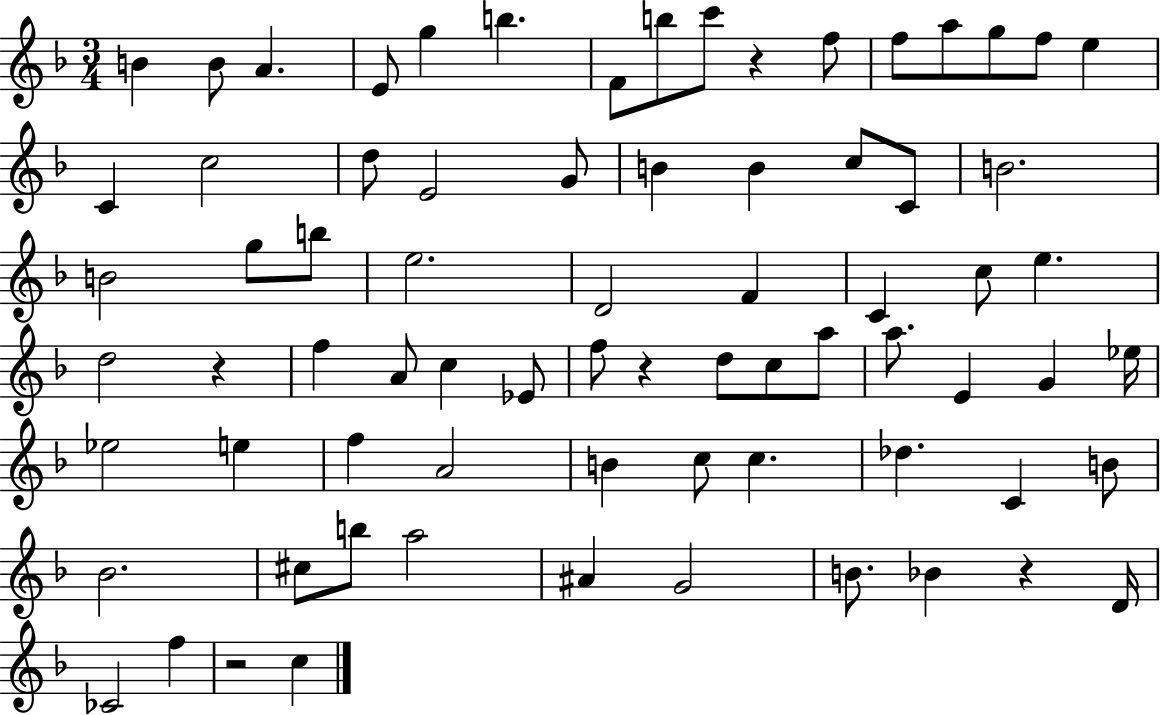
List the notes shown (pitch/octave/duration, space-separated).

B4/q B4/e A4/q. E4/e G5/q B5/q. F4/e B5/e C6/e R/q F5/e F5/e A5/e G5/e F5/e E5/q C4/q C5/h D5/e E4/h G4/e B4/q B4/q C5/e C4/e B4/h. B4/h G5/e B5/e E5/h. D4/h F4/q C4/q C5/e E5/q. D5/h R/q F5/q A4/e C5/q Eb4/e F5/e R/q D5/e C5/e A5/e A5/e. E4/q G4/q Eb5/s Eb5/h E5/q F5/q A4/h B4/q C5/e C5/q. Db5/q. C4/q B4/e Bb4/h. C#5/e B5/e A5/h A#4/q G4/h B4/e. Bb4/q R/q D4/s Cb4/h F5/q R/h C5/q